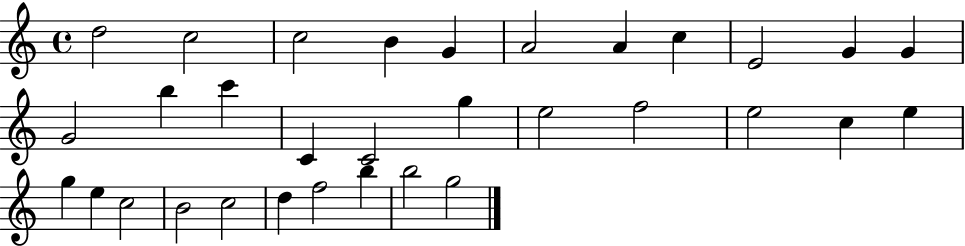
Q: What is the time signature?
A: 4/4